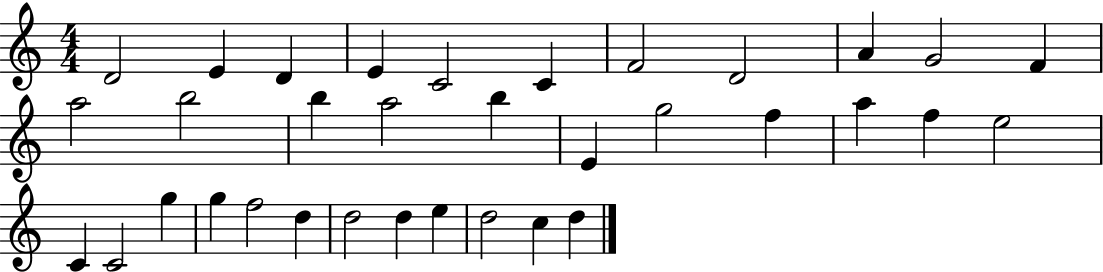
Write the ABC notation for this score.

X:1
T:
M:4/4
L:1/8
K:C
D4 E2 D2 | E2 C4 C2 | F4 D4 | A2 G4 F2 |
a4 b4 | b2 a4 b2 | E2 g4 f2 | a2 f2 e4 |
C2 C4 g2 | g2 f4 d2 | d4 d2 e2 | d4 c2 d2 |]